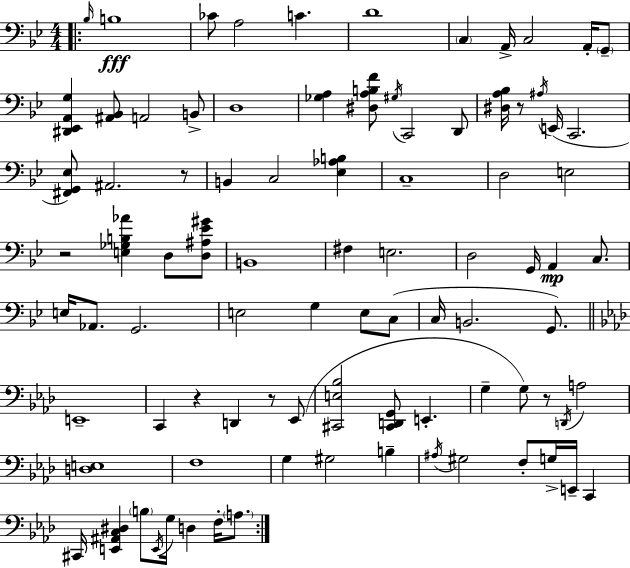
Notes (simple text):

{Bb3/s} B3/w Cb4/e A3/h C4/q. D4/w C3/q A2/s C3/h A2/s G2/e [D#2,Eb2,A2,G3]/q [A#2,Bb2]/e A2/h B2/e D3/w [Gb3,A3]/q [D#3,A3,B3,F4]/e {G#3/s} C2/h D2/e [D#3,A3,Bb3]/s R/e {A#3/s} E2/s C2/h. [F#2,G2,Eb3]/e A#2/h. R/e B2/q C3/h [Eb3,Ab3,B3]/q C3/w D3/h E3/h R/h [E3,Gb3,B3,Ab4]/q D3/e [D3,A#3,Eb4,G#4]/e B2/w F#3/q E3/h. D3/h G2/s A2/q C3/e. E3/s Ab2/e. G2/h. E3/h G3/q E3/e C3/e C3/s B2/h. G2/e. E2/w C2/q R/q D2/q R/e Eb2/e [C#2,E3,Bb3]/h [C#2,D2,G2]/e E2/q. G3/q G3/e R/e {D2/s} A3/h [D3,E3]/w F3/w G3/q G#3/h B3/q {A#3/s} G#3/h F3/e G3/s E2/s C2/q C#2/s [E2,A#2,C3,D#3]/q B3/e {E2/s} G3/s D3/q F3/s A3/e.